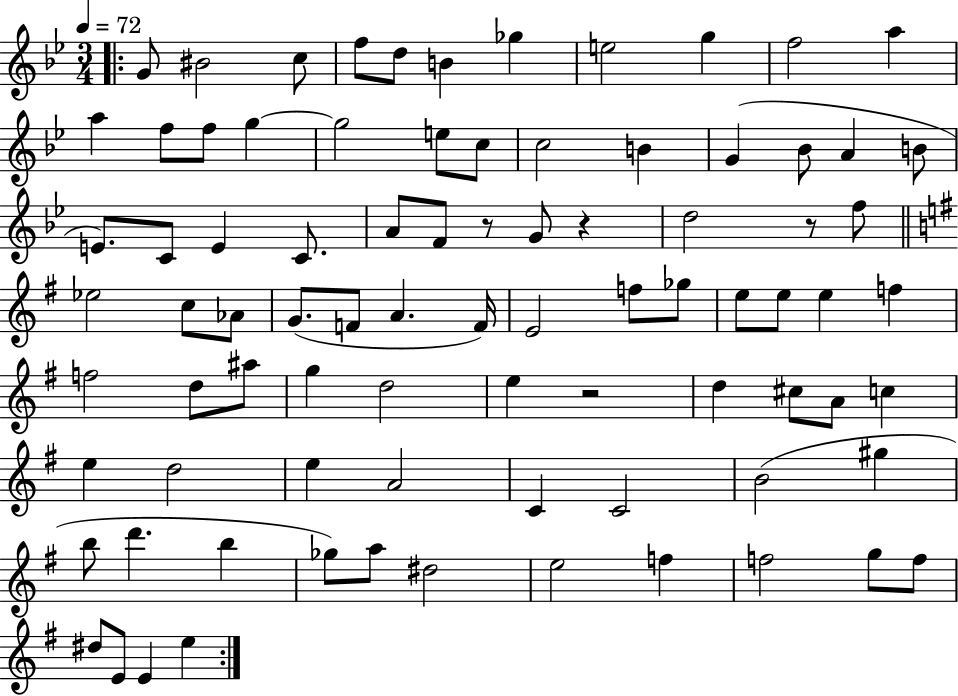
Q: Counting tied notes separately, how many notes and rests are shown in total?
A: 84